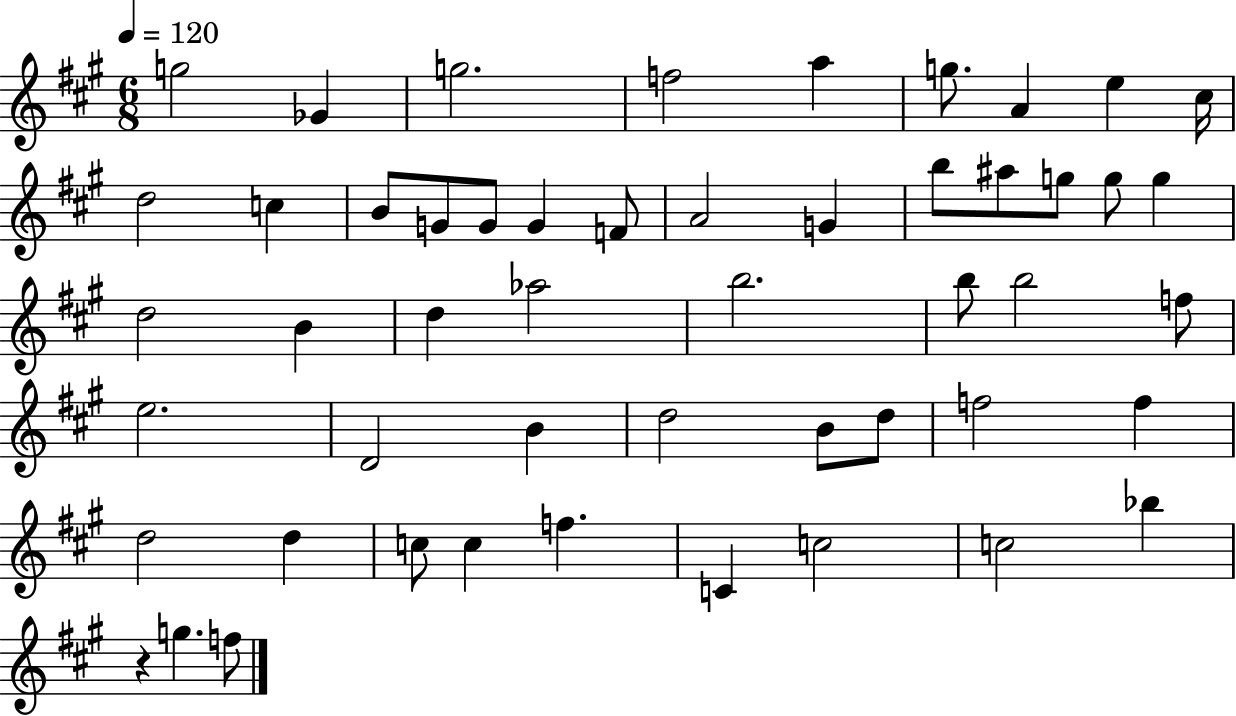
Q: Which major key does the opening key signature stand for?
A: A major